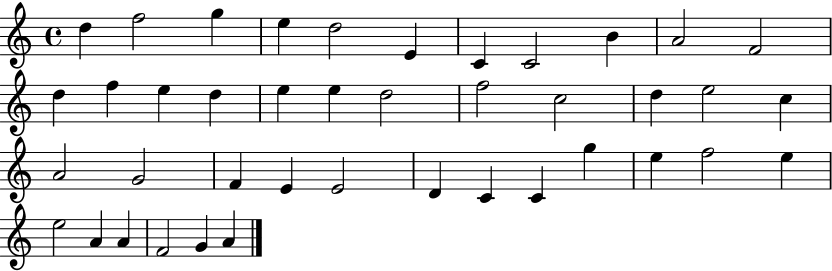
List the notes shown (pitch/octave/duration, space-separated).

D5/q F5/h G5/q E5/q D5/h E4/q C4/q C4/h B4/q A4/h F4/h D5/q F5/q E5/q D5/q E5/q E5/q D5/h F5/h C5/h D5/q E5/h C5/q A4/h G4/h F4/q E4/q E4/h D4/q C4/q C4/q G5/q E5/q F5/h E5/q E5/h A4/q A4/q F4/h G4/q A4/q